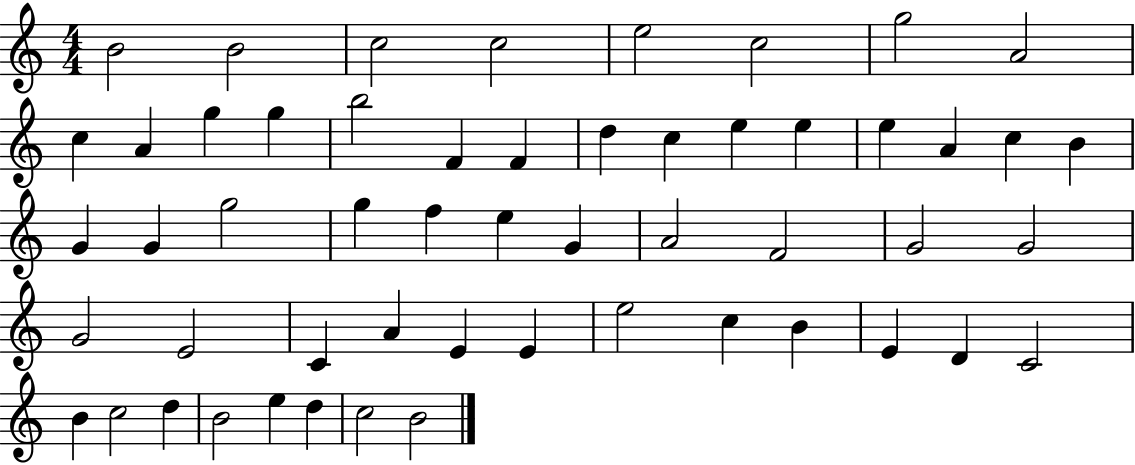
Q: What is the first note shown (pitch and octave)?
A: B4